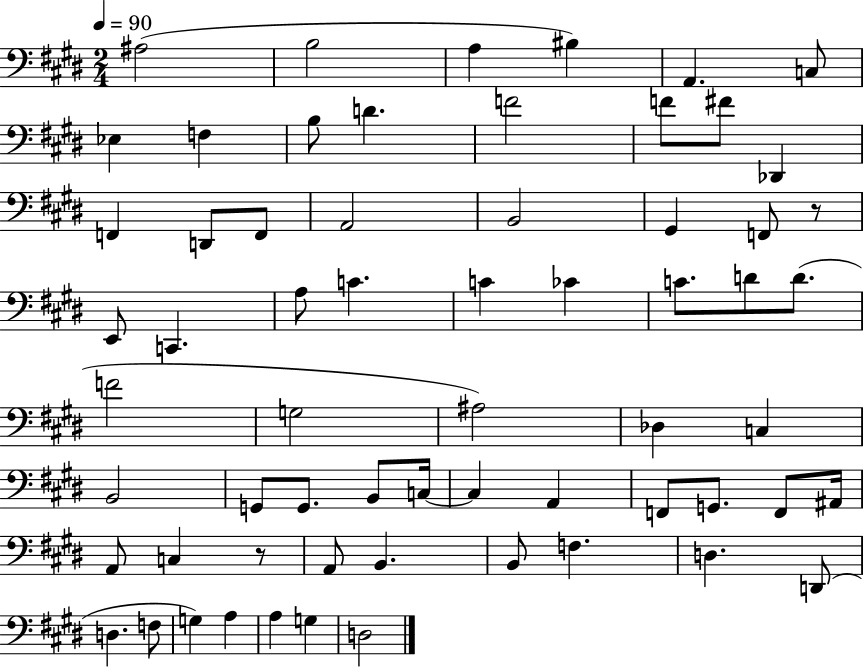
A#3/h B3/h A3/q B#3/q A2/q. C3/e Eb3/q F3/q B3/e D4/q. F4/h F4/e F#4/e Db2/q F2/q D2/e F2/e A2/h B2/h G#2/q F2/e R/e E2/e C2/q. A3/e C4/q. C4/q Cb4/q C4/e. D4/e D4/e. F4/h G3/h A#3/h Db3/q C3/q B2/h G2/e G2/e. B2/e C3/s C3/q A2/q F2/e G2/e. F2/e A#2/s A2/e C3/q R/e A2/e B2/q. B2/e F3/q. D3/q. D2/e D3/q. F3/e G3/q A3/q A3/q G3/q D3/h